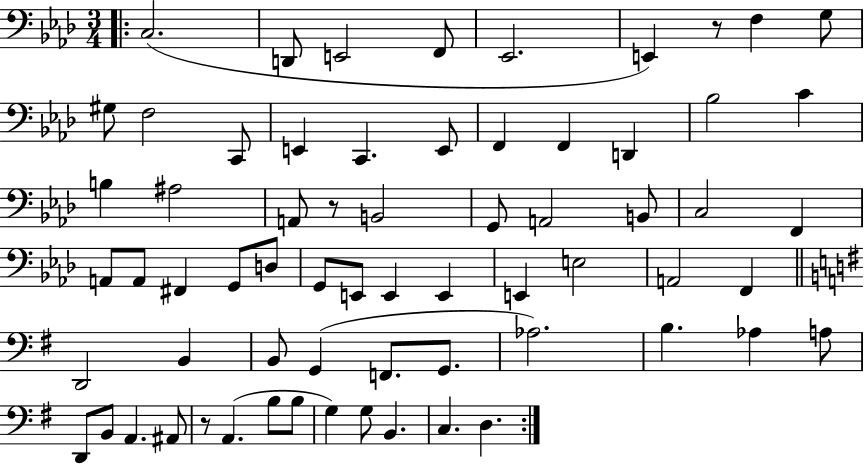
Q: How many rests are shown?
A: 3